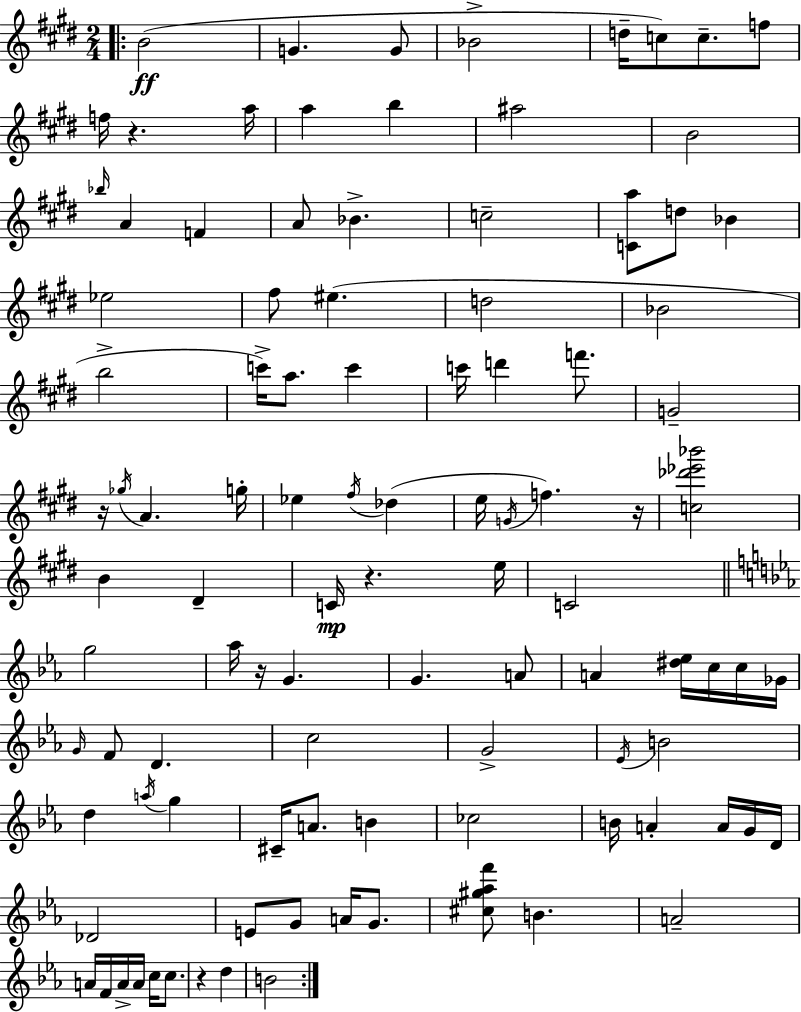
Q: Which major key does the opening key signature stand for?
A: E major